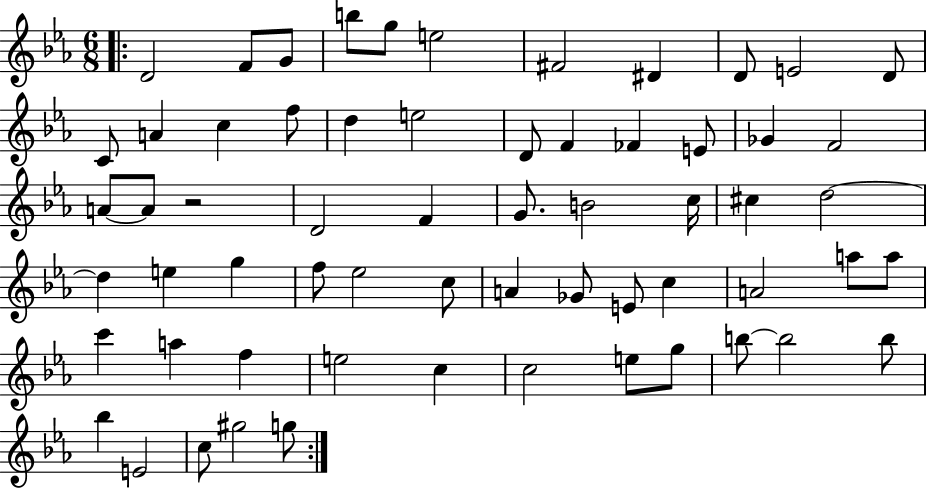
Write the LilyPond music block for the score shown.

{
  \clef treble
  \numericTimeSignature
  \time 6/8
  \key ees \major
  \repeat volta 2 { \bar ".|:" d'2 f'8 g'8 | b''8 g''8 e''2 | fis'2 dis'4 | d'8 e'2 d'8 | \break c'8 a'4 c''4 f''8 | d''4 e''2 | d'8 f'4 fes'4 e'8 | ges'4 f'2 | \break a'8~ a'8 r2 | d'2 f'4 | g'8. b'2 c''16 | cis''4 d''2~ | \break d''4 e''4 g''4 | f''8 ees''2 c''8 | a'4 ges'8 e'8 c''4 | a'2 a''8 a''8 | \break c'''4 a''4 f''4 | e''2 c''4 | c''2 e''8 g''8 | b''8~ b''2 b''8 | \break bes''4 e'2 | c''8 gis''2 g''8 | }
}